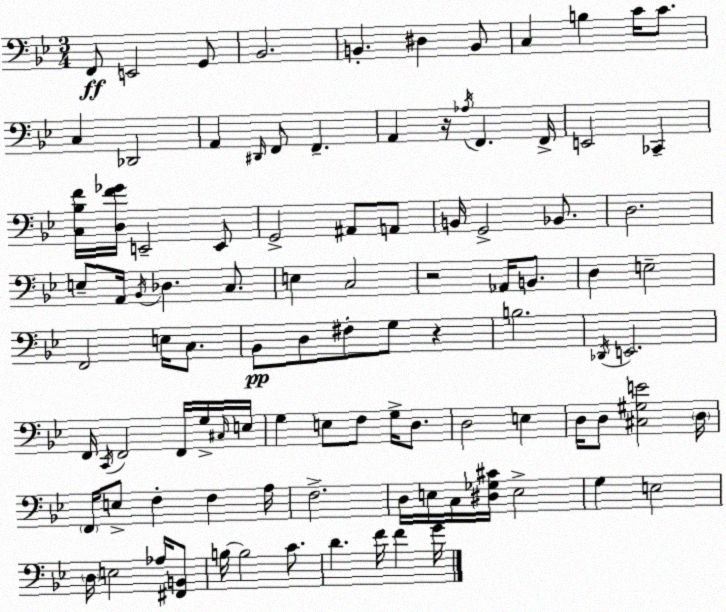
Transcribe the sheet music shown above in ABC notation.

X:1
T:
M:3/4
L:1/8
K:Gm clef=bass
!ff!F,, =E,,4 G,, | B,,6 | .=B,,3 ^D,2 =B,, | C,2 =B,2 C/2 C3/2 |
C,2 _D,,4 | A,,2 {^D,,/2} F,, !tenuto!F,,3 | A,,2 z/2 {/_A,/2} F,,3 !accent!F,,/2 | =E,,4 !tenuto!_C,,2 |
[C,B,F]/2 [D,F_G]/2 !tenuto!=E,,4 =E,, | !accent!G,,4 ^A,, =A,, | =B,,/2 !accent!G,,4 _B,,3/2 | D,6 |
!tenuto!=E, A,,/2 {/B,,/2} _D,3 C,3/2 | =E,2 C,4 | z4 _A,,/2 =B,,3/2 | D,2 !tenuto!=E,4 |
F,,4 =E,/2 C,3/2 | !pp!B,, D, .^F, G, z2 | =B,6 | {/_D,,/2} =E,,6 |
F,,/2 {/C,,/2} F,,4 F,,/2 !accent!G,/2 {^C,/2} =E,/2 | G,2 =E, F, !accent!G,/2 D,3/2 | D,4 =E,2 | D,/2 D, [^C,^G,=E]4 D,/2 |
F,,/2 !accent!=E, .F,2 F,2 A,/2 | !accent!F,6 | D,/2 =E,/2 C,/2 [^D,_G,^C]/2 !accent!=E,4 | G,2 =E,4 |
D,/2 =E,4 _A,/2 [^F,,=B,,] | =B,/2- =B,4 C3/2 | D3 F/2 F2 G/2 |]